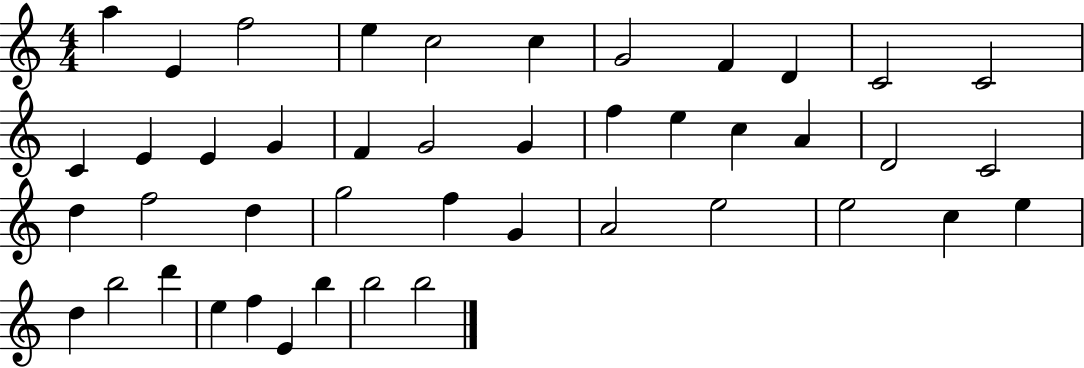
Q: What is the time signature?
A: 4/4